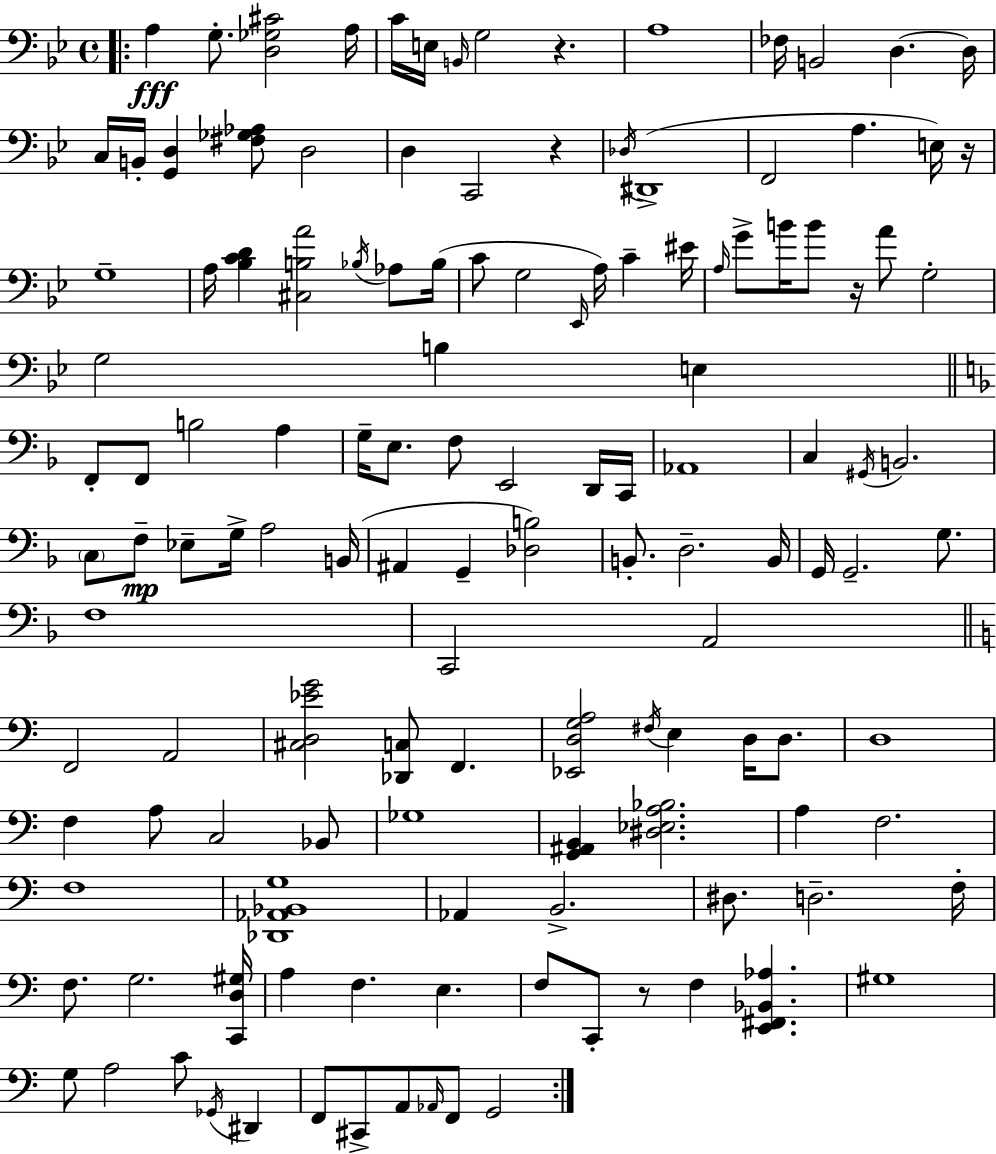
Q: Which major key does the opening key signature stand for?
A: Bb major